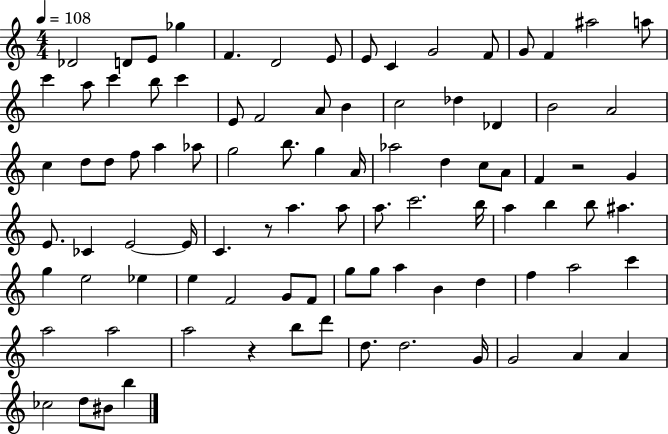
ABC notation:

X:1
T:
M:4/4
L:1/8
Q:1/4=108
K:C
_D4 =D E _g2 | F3 D4 E | E C2 G4 F | G F2 ^a4 =a |
c'2 a c'2 b c'2 | E F4 A B2 | c4 _d2 _D2 | B4 A4 |
c2 d d f a2 _a | g4 b3/2 g2 A/2 | _a4 d2 c =A | F2 z4 G2 |
E3/2 _C2 E4- E/2 | C3 z a3 a | a3/2 c'6 b/2 | a2 b2 b ^a3 |
g2 e4 _e2 | e2 F4 G F | g g a2 B2 d2 | f2 a4 c'2 |
a4 a4 | a4 z2 b d' | d3/2 d6 G/2 | G4 A2 A2 |
_c4 d ^B =b2 |]